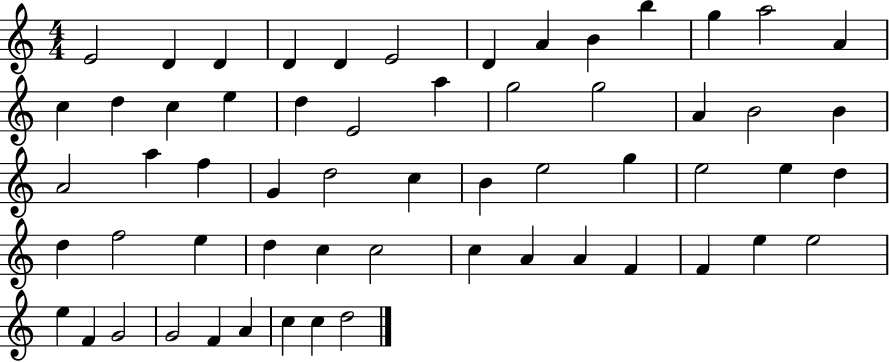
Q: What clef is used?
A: treble